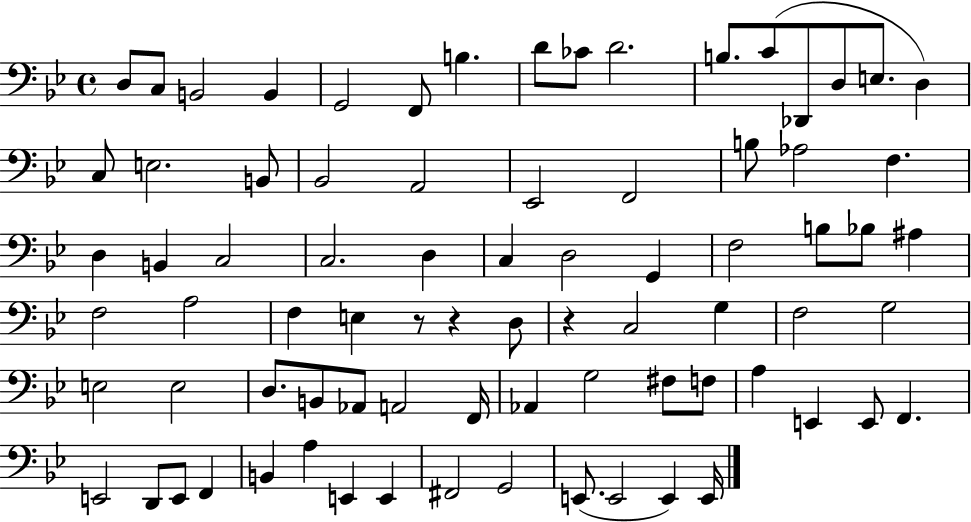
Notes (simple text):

D3/e C3/e B2/h B2/q G2/h F2/e B3/q. D4/e Cb4/e D4/h. B3/e. C4/e Db2/e D3/e E3/e. D3/q C3/e E3/h. B2/e Bb2/h A2/h Eb2/h F2/h B3/e Ab3/h F3/q. D3/q B2/q C3/h C3/h. D3/q C3/q D3/h G2/q F3/h B3/e Bb3/e A#3/q F3/h A3/h F3/q E3/q R/e R/q D3/e R/q C3/h G3/q F3/h G3/h E3/h E3/h D3/e. B2/e Ab2/e A2/h F2/s Ab2/q G3/h F#3/e F3/e A3/q E2/q E2/e F2/q. E2/h D2/e E2/e F2/q B2/q A3/q E2/q E2/q F#2/h G2/h E2/e. E2/h E2/q E2/s